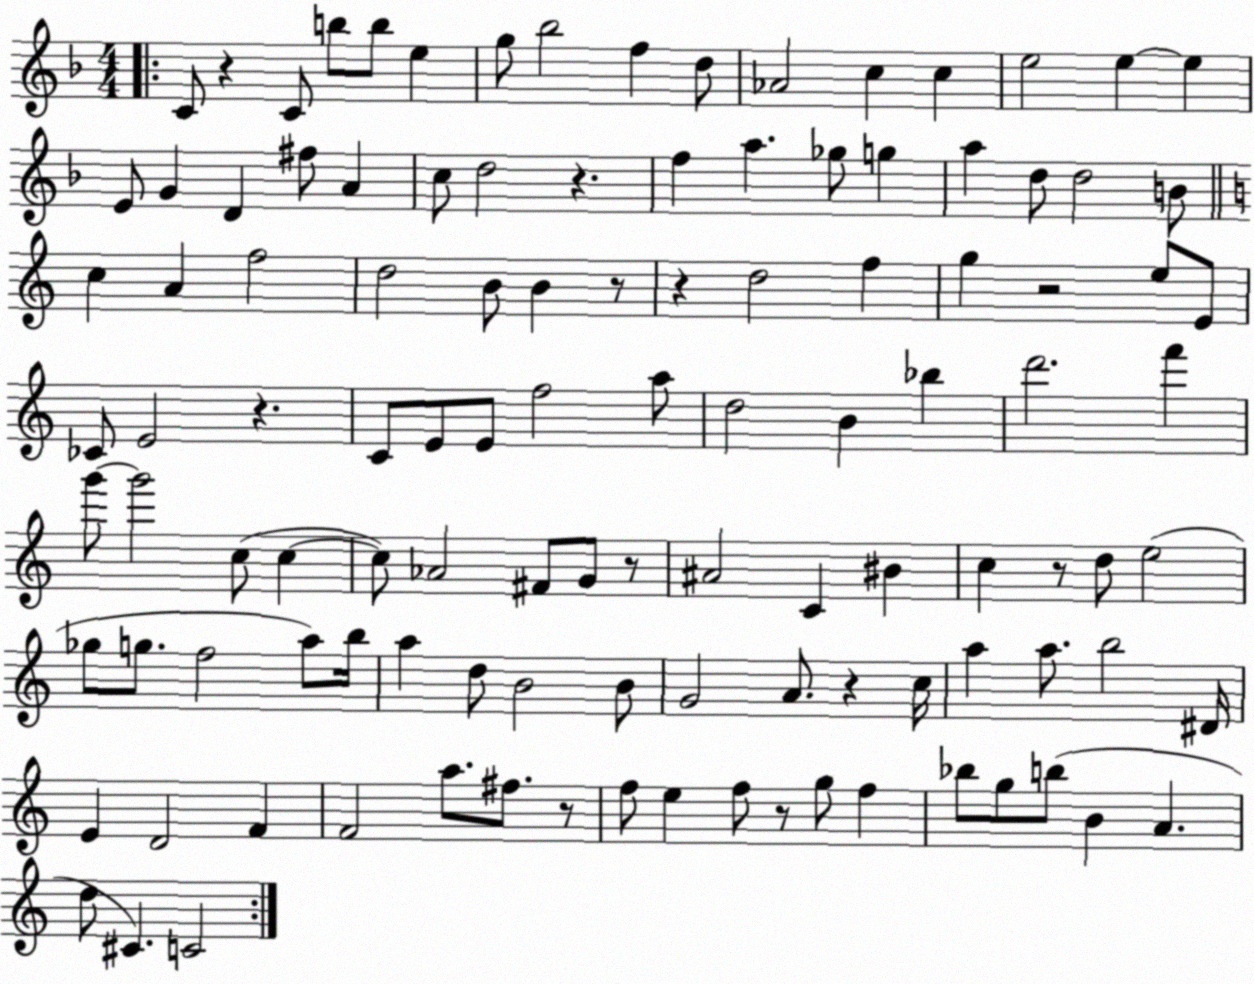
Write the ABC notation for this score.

X:1
T:
M:4/4
L:1/8
K:F
|: C z2 C =b =b e2 | g b4 f2 d | _A4 c2 c2 | e4 e2- e2 |
E G2 D2 ^f A2 | c d4 z3 | f2 a3 _g =g2 | a2 d d4 =B ||
K:C
c2 A2 f4 | d4 B B2 z | z2 d4 f2 | g2 z4 e E |
_C E4 z3 | C E E f4 a | d4 B2 _b2 | d'6 f'2 |
g'- g'4 (c c2- | c) _A4 ^F G z | ^A4 C2 ^B2 | c2 z d (e4 |
_g =g3/2 f4 a) b/2 | a2 d B4 B | G4 A3/2 z2 c/2 | a2 a3/2 b4 ^D/2 |
E2 D4 F2 | F4 a3/2 ^f3/2 z | f e2 f z g f2 | _b g (=b =B2 A3 |
d ^C3) =C4 :|